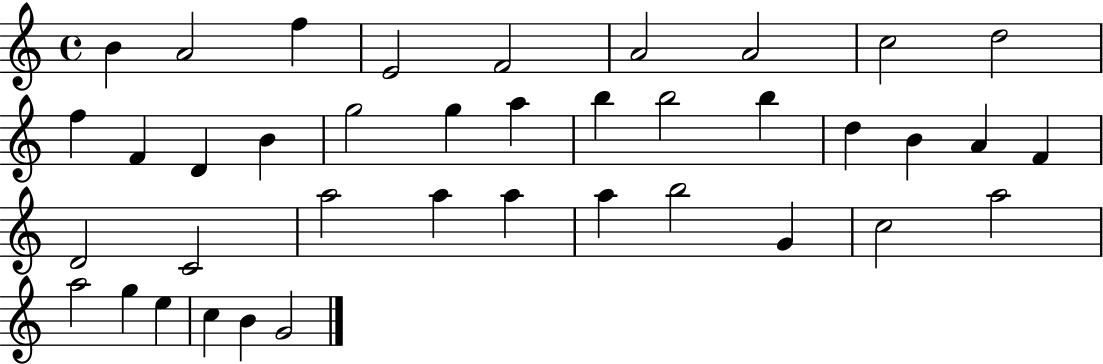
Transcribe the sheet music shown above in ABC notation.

X:1
T:
M:C
L:1/8
K:C
B2 A4 f2 | E4 F4 | A4 A4 | c4 d4 |
f2 F2 D2 B2 | g4 g2 a2 | b2 b4 b2 | d2 B2 A2 F2 |
D4 C4 | a4 a2 a2 | a2 b4 G2 | c4 a4 |
a4 g2 e2 | c2 B2 G4 |]